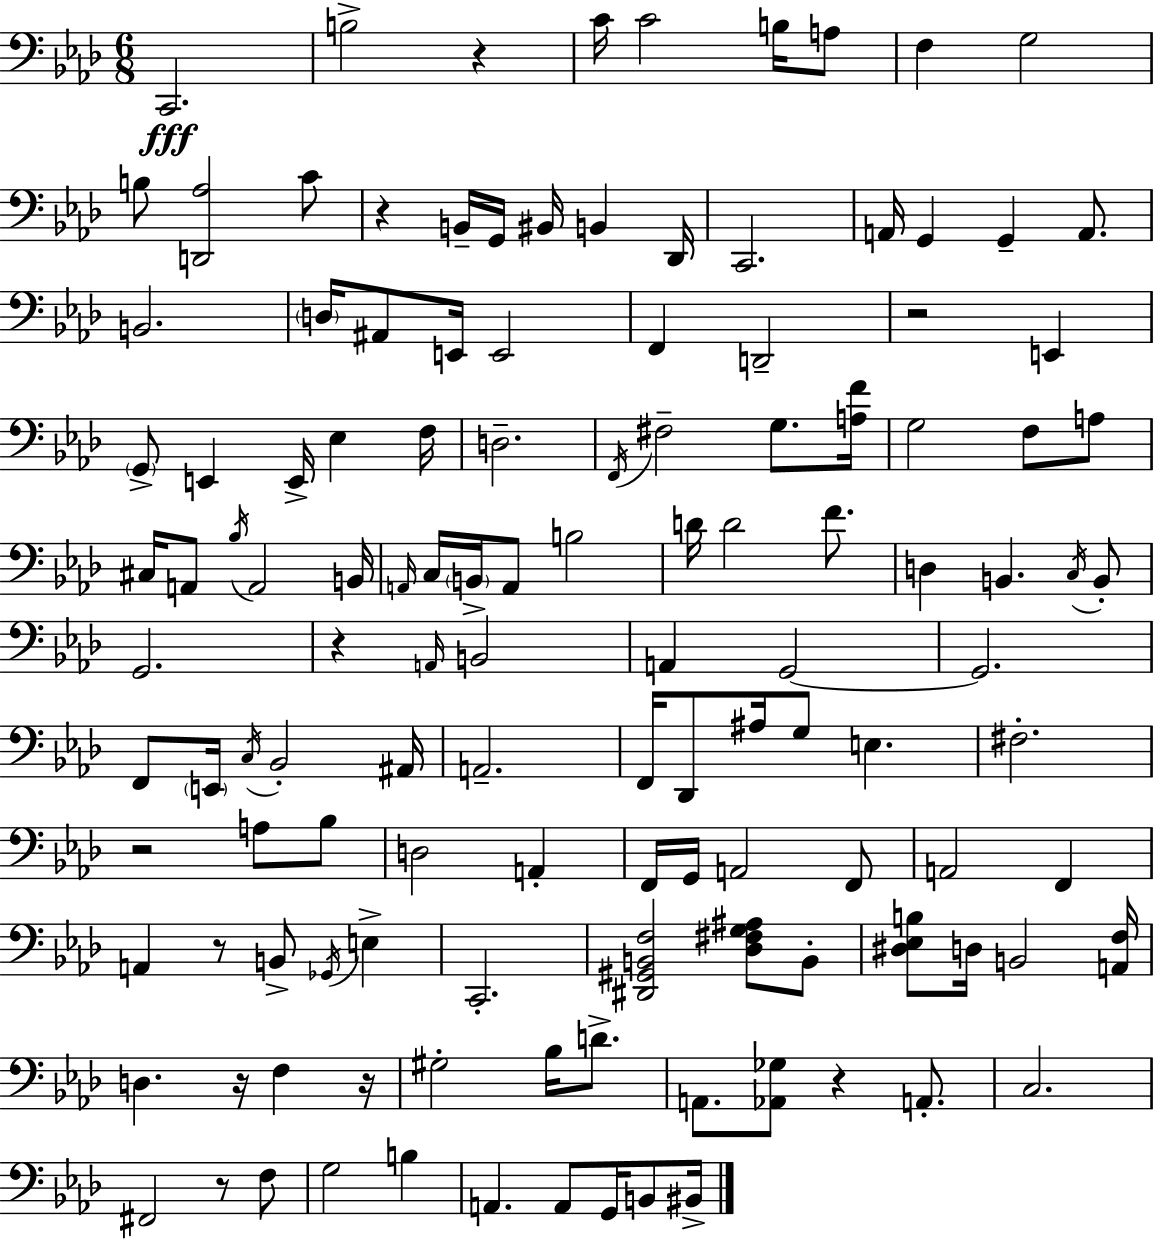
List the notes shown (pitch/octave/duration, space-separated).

C2/h. B3/h R/q C4/s C4/h B3/s A3/e F3/q G3/h B3/e [D2,Ab3]/h C4/e R/q B2/s G2/s B#2/s B2/q Db2/s C2/h. A2/s G2/q G2/q A2/e. B2/h. D3/s A#2/e E2/s E2/h F2/q D2/h R/h E2/q G2/e E2/q E2/s Eb3/q F3/s D3/h. {F2/s} F#3/h G3/e. [A3,F4]/s G3/h F3/e A3/e C#3/s A2/e {Bb3/s} A2/h B2/s {A2/s} C3/s B2/s A2/e B3/h D4/s D4/h F4/e. D3/q B2/q. {C3/s} B2/e G2/h. R/q {A2/s} B2/h A2/q G2/h G2/h. F2/e E2/s {C3/s} Bb2/h A#2/s A2/h. F2/s Db2/e A#3/s G3/e E3/q. F#3/h. R/h A3/e Bb3/e D3/h A2/q F2/s G2/s A2/h F2/e A2/h F2/q A2/q R/e B2/e {Gb2/s} E3/q C2/h. [D#2,G#2,B2,F3]/h [Db3,F#3,G3,A#3]/e B2/e [D#3,Eb3,B3]/e D3/s B2/h [A2,F3]/s D3/q. R/s F3/q R/s G#3/h Bb3/s D4/e. A2/e. [Ab2,Gb3]/e R/q A2/e. C3/h. F#2/h R/e F3/e G3/h B3/q A2/q. A2/e G2/s B2/e B#2/s